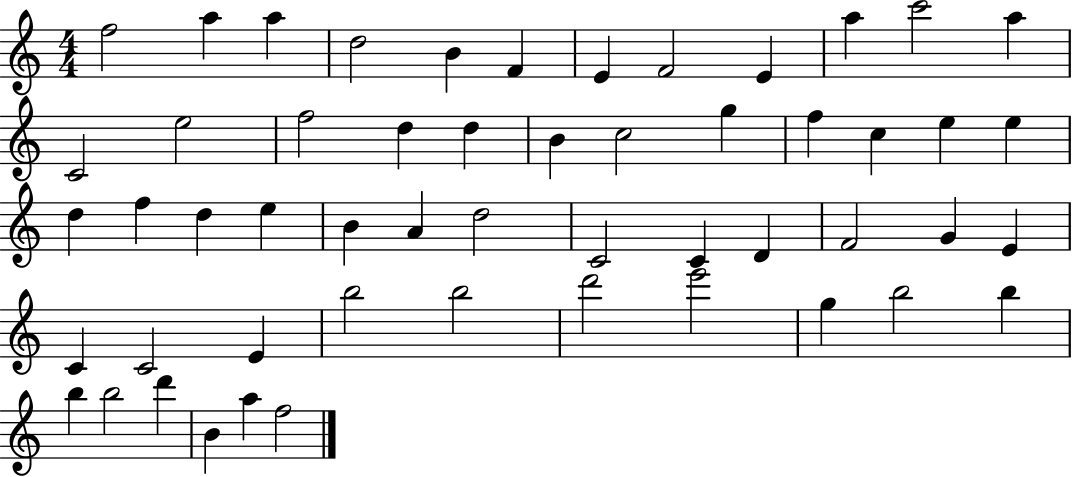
F5/h A5/q A5/q D5/h B4/q F4/q E4/q F4/h E4/q A5/q C6/h A5/q C4/h E5/h F5/h D5/q D5/q B4/q C5/h G5/q F5/q C5/q E5/q E5/q D5/q F5/q D5/q E5/q B4/q A4/q D5/h C4/h C4/q D4/q F4/h G4/q E4/q C4/q C4/h E4/q B5/h B5/h D6/h E6/h G5/q B5/h B5/q B5/q B5/h D6/q B4/q A5/q F5/h